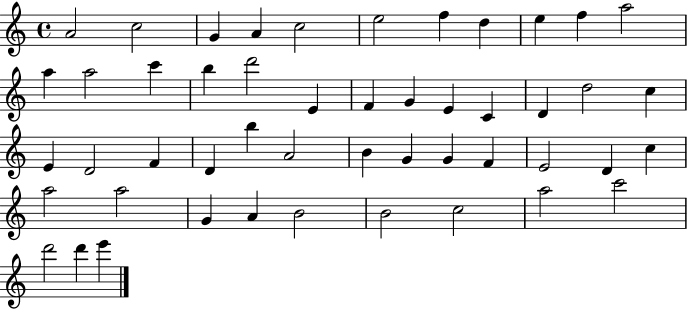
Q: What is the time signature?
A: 4/4